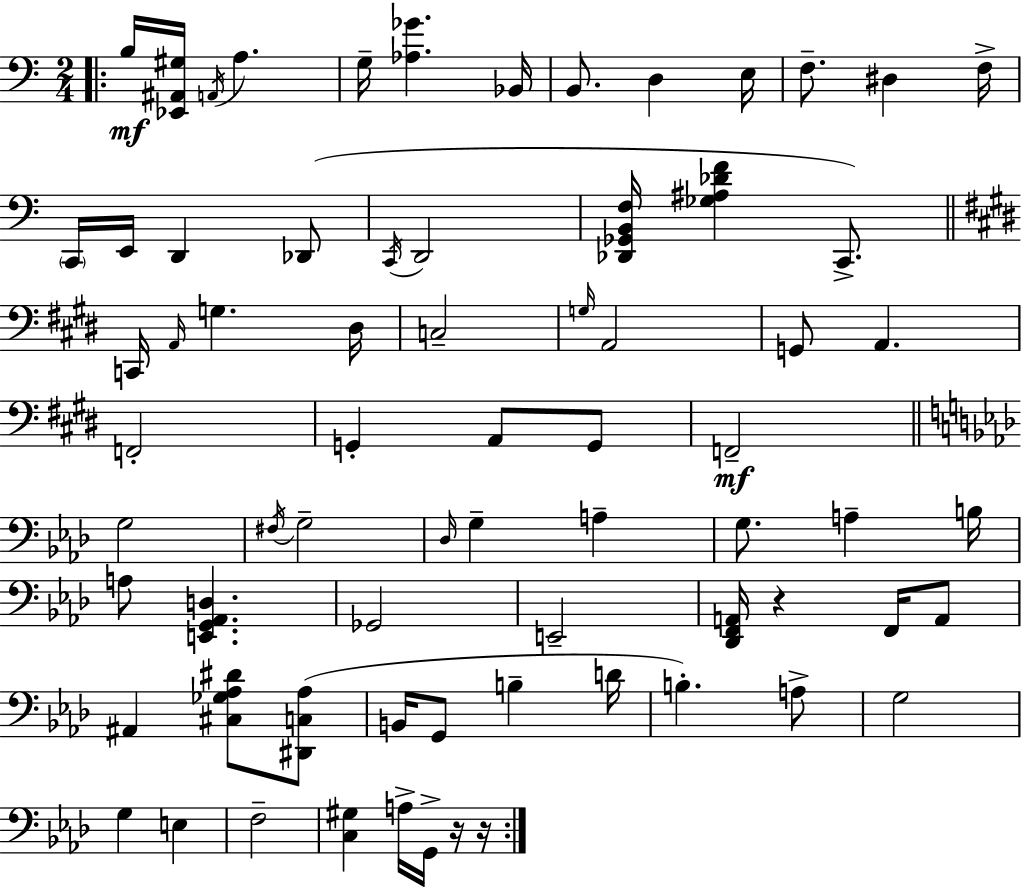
X:1
T:
M:2/4
L:1/8
K:Am clef=bass
|: !mf!B,/2 [_E,,^A,,^G,]/2 {/=A,,/2} =A,3 | !tenuto!G,/2 [_A,_G]3 _B,,/2 | B,,3/2 D,2 E,/2 | !tenuto!F,3/2 ^D,2 !accent!F,/2 |
C,,/2 E,,/2 D,,2 (_D,, | {/C,,/2} D,,4 | [_D,,_G,,B,,F,]/2 [_G,^A,_DF]2 !accent!C,,3/2) ||
K:E clef=bass
=C,,/2 {A,,/2} =G,3 D,/2 | !tenuto!=C,4 | {=G,/2} A,,4 | =G,, A,,3 |
.=F,,4 | .=G,,2 A,, =G,, | !mf!!tenuto!=F,,4 ||
K:Ab clef=bass
G,4 | {/^F,/2} !tenuto!G,4 | {D,/2} !tenuto!G,2 !tenuto!=A,2 | G,3/2 !tenuto!=A,2 =B,/2 |
=A, [=E,,G,,_A,,=D,]3 | _G,,4 | !tenuto!=E,,4 | [D,,F,,=A,,]/2 z2 F,,/2 =A,, |
^A,,2 [^C,_G,_A,^D] ([^D,,=C,_A,] | =B,,/2 G,, !tenuto!=B,2 =D/2 | .=B,3) !accent!=A, | G,4 |
G,2 =E,2 | !tenuto!F,4 | [C,^G,]2 !accent!=A,/2 !accent!=G,,/2 z/2 z/2 :|